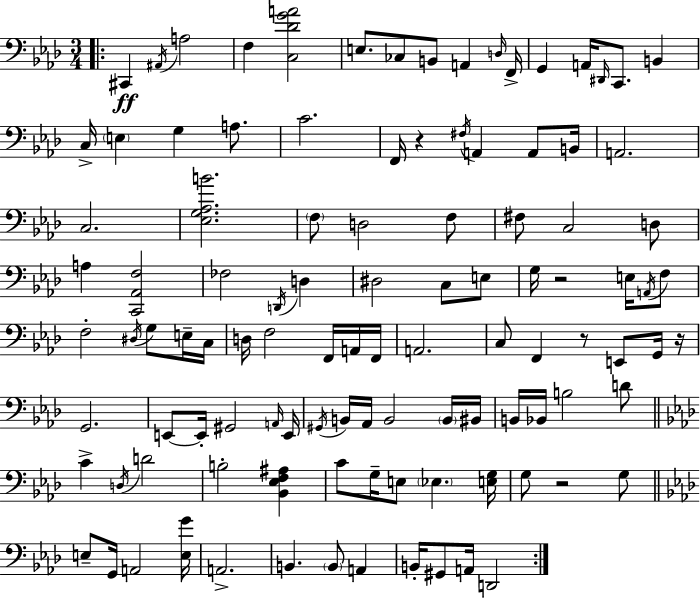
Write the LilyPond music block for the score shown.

{
  \clef bass
  \numericTimeSignature
  \time 3/4
  \key aes \major
  \repeat volta 2 { \bar ".|:" cis,4\ff \acciaccatura { ais,16 } a2 | f4 <c des' g' a'>2 | e8. ces8 b,8 a,4 \grace { d16 } f,16-> | g,4 a,16 \grace { dis,16 } c,8. b,4 | \break c16-> \parenthesize e4 g4 a8. | c'2. | f,16 r4 \acciaccatura { fis16 } a,4 a,8 b,16 | a,2. | \break c2. | <ees g aes b'>2. | \parenthesize f8 d2 f8 | fis8 c2 d8 | \break a4 <c, aes, f>2 | fes2 \acciaccatura { d,16 } d4 | dis2 c8 e8 | g16 r2 e16 \acciaccatura { a,16 } f8 | \break f2-. \acciaccatura { dis16 } g8 e16-- c16 | d16 f2 f,16 a,16 f,16 | a,2. | c8 f,4 r8 e,8 g,16 r16 | \break g,2. | e,8~ e,16-. gis,2 \grace { a,16 } e,16 | \acciaccatura { gis,16 } b,16 aes,16 b,2 \parenthesize b,16 bis,16 | b,16 bes,16 b2 d'8 | \break \bar "||" \break \key aes \major c'4-> \acciaccatura { d16 } d'2 | b2-. <bes, ees f ais>4 | c'8 g16-- e8 \parenthesize ees4. <e g>16 | g8 r2 g8 | \break \bar "||" \break \key aes \major e8-- g,16 a,2 <e g'>16 | a,2.-> | b,4. \parenthesize b,8 a,4 | b,16-. gis,8 a,16 d,2 | \break }
}